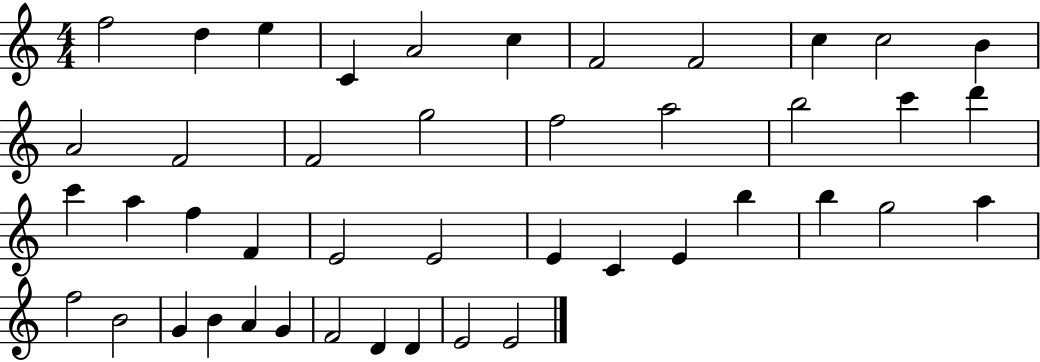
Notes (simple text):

F5/h D5/q E5/q C4/q A4/h C5/q F4/h F4/h C5/q C5/h B4/q A4/h F4/h F4/h G5/h F5/h A5/h B5/h C6/q D6/q C6/q A5/q F5/q F4/q E4/h E4/h E4/q C4/q E4/q B5/q B5/q G5/h A5/q F5/h B4/h G4/q B4/q A4/q G4/q F4/h D4/q D4/q E4/h E4/h